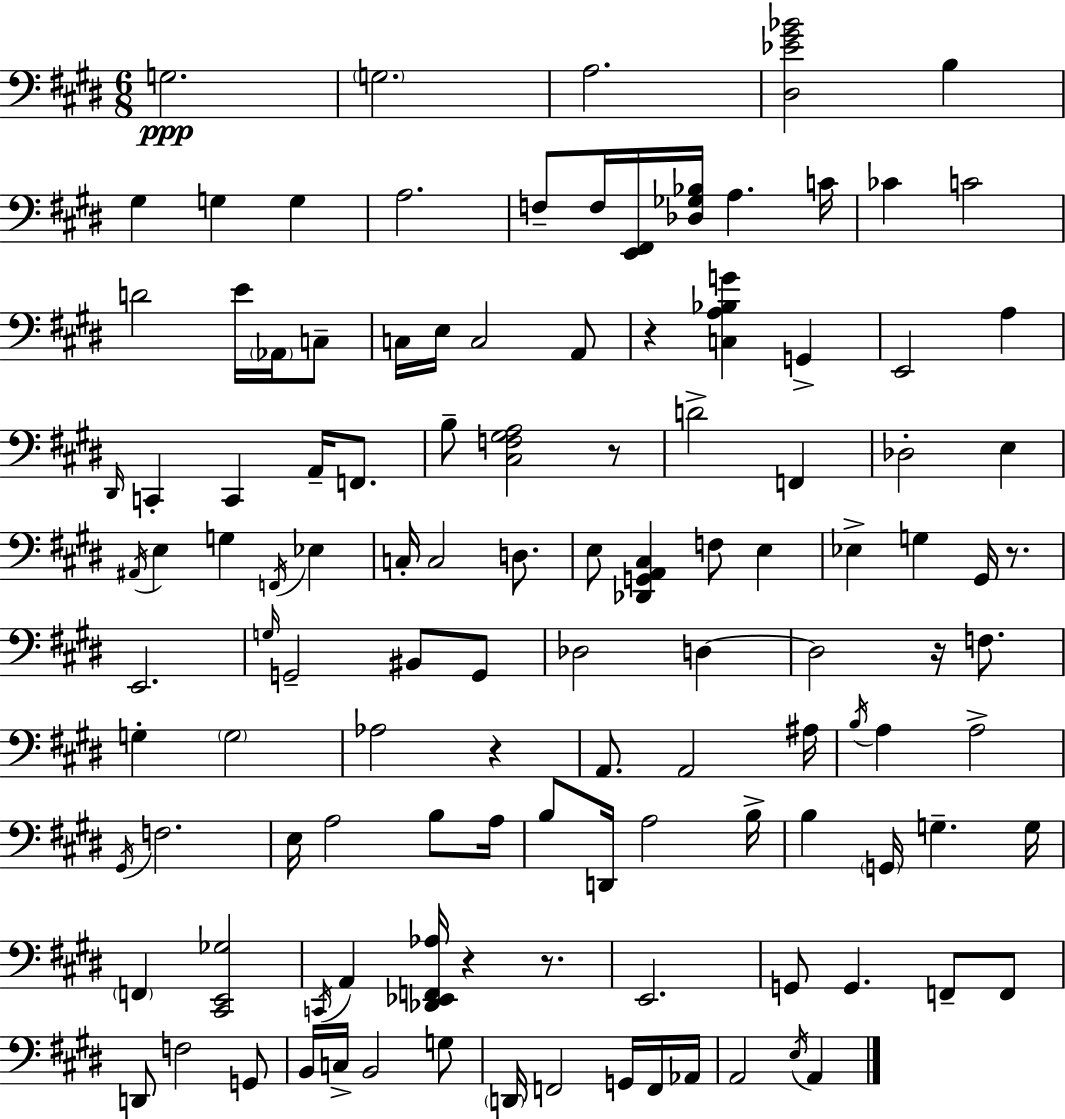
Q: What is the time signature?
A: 6/8